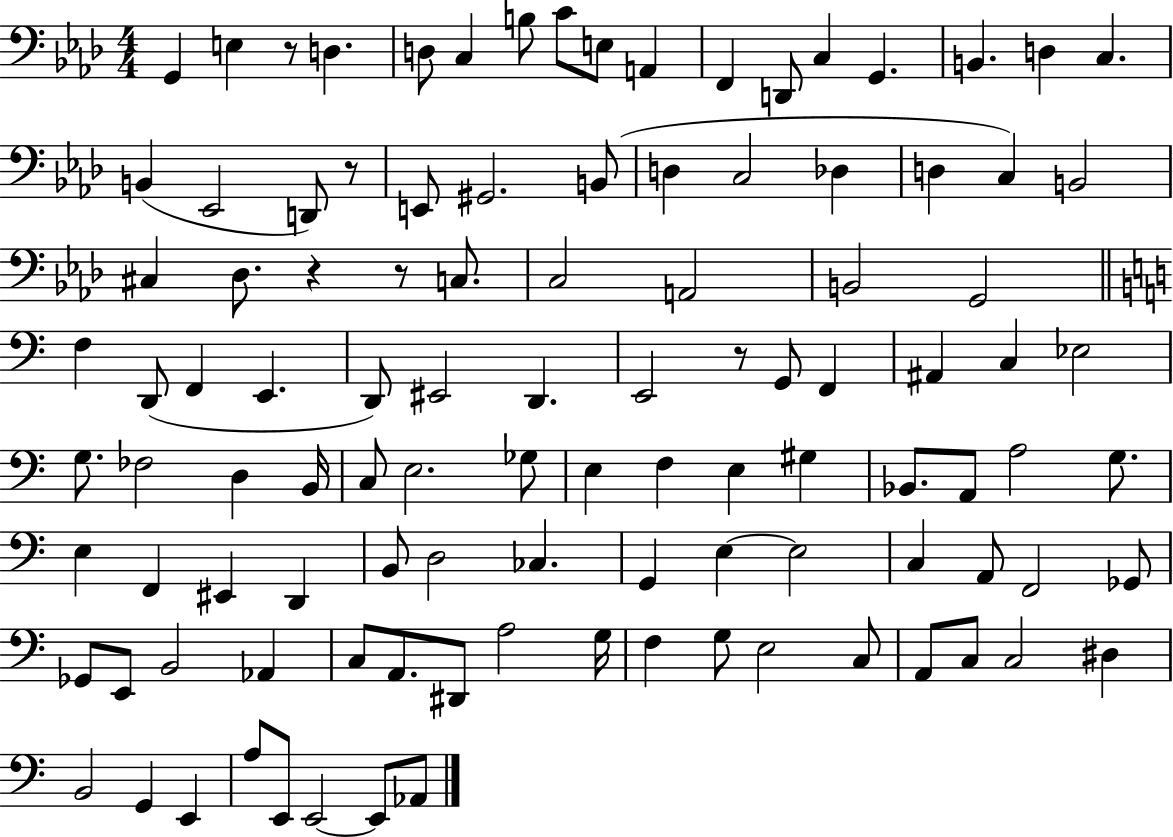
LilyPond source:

{
  \clef bass
  \numericTimeSignature
  \time 4/4
  \key aes \major
  g,4 e4 r8 d4. | d8 c4 b8 c'8 e8 a,4 | f,4 d,8 c4 g,4. | b,4. d4 c4. | \break b,4( ees,2 d,8) r8 | e,8 gis,2. b,8( | d4 c2 des4 | d4 c4) b,2 | \break cis4 des8. r4 r8 c8. | c2 a,2 | b,2 g,2 | \bar "||" \break \key c \major f4 d,8( f,4 e,4. | d,8) eis,2 d,4. | e,2 r8 g,8 f,4 | ais,4 c4 ees2 | \break g8. fes2 d4 b,16 | c8 e2. ges8 | e4 f4 e4 gis4 | bes,8. a,8 a2 g8. | \break e4 f,4 eis,4 d,4 | b,8 d2 ces4. | g,4 e4~ e2 | c4 a,8 f,2 ges,8 | \break ges,8 e,8 b,2 aes,4 | c8 a,8. dis,8 a2 g16 | f4 g8 e2 c8 | a,8 c8 c2 dis4 | \break b,2 g,4 e,4 | a8 e,8 e,2~ e,8 aes,8 | \bar "|."
}